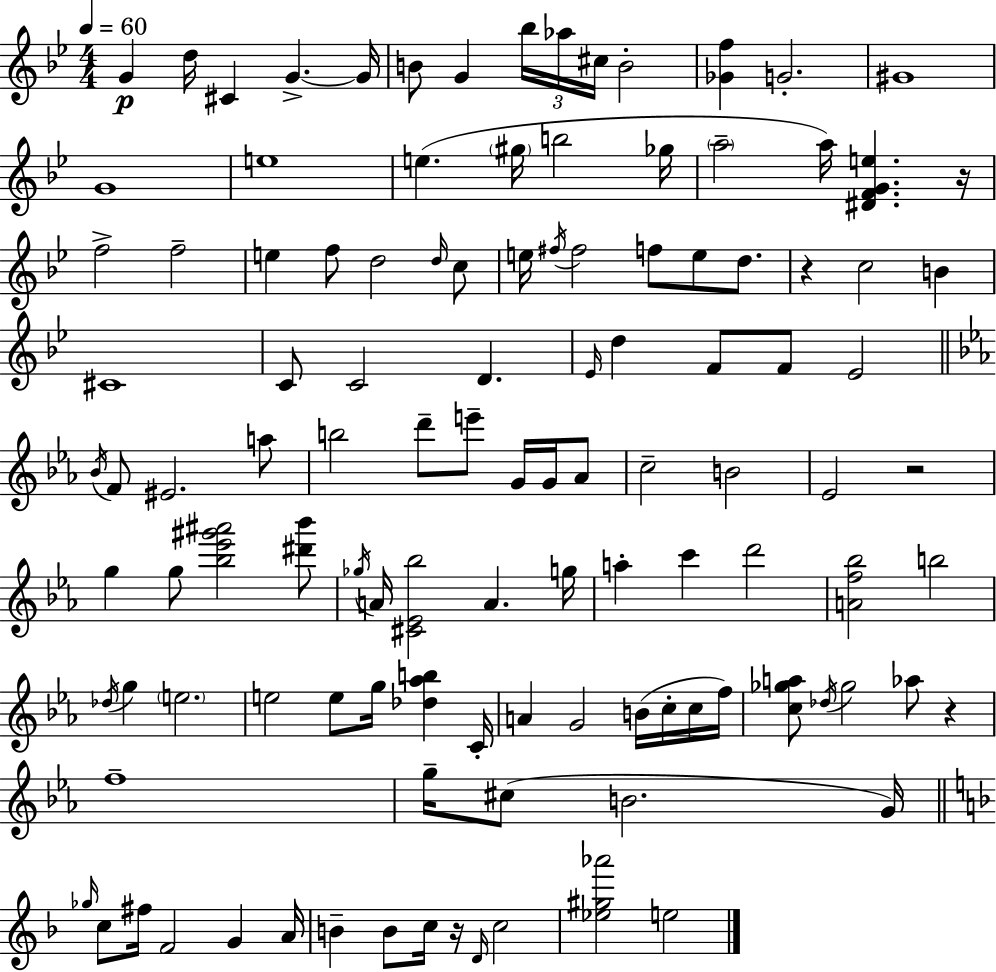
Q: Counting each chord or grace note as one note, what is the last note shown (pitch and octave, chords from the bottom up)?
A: E5